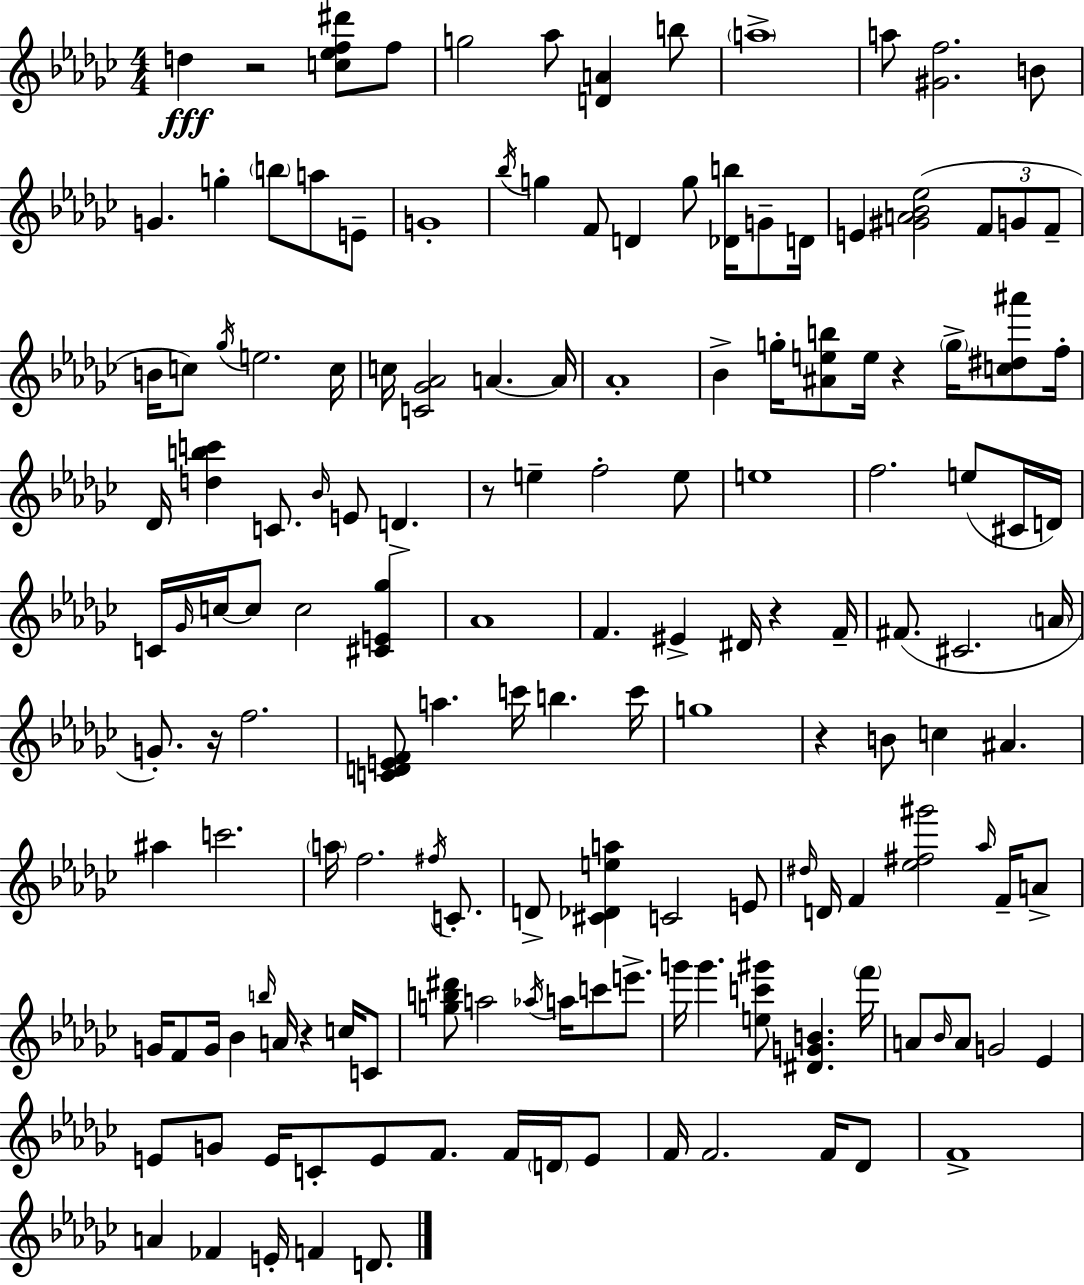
{
  \clef treble
  \numericTimeSignature
  \time 4/4
  \key ees \minor
  d''4\fff r2 <c'' ees'' f'' dis'''>8 f''8 | g''2 aes''8 <d' a'>4 b''8 | \parenthesize a''1-> | a''8 <gis' f''>2. b'8 | \break g'4. g''4-. \parenthesize b''8 a''8 e'8-- | g'1-. | \acciaccatura { bes''16 } g''4 f'8 d'4 g''8 <des' b''>16 g'8-- d'16 | e'4 <gis' a' bes' ees''>2( \tuplet 3/2 { f'8 g'8 f'8-- } | \break b'16 c''8) \acciaccatura { ges''16 } e''2. c''16 | c''16 <c' ges' aes'>2 a'4.~ a'16 | aes'1-. | bes'4-> g''16-. <ais' e'' b''>8 e''16 r4 \parenthesize g''16-> <c'' dis'' ais'''>8 f''16-. | \break des'16 <d'' b'' c'''>4 c'8. \grace { bes'16 } e'8 d'4.-> | r8 e''4-- f''2-. e''8 | e''1 | f''2. e''8( cis'16 d'16) | \break c'16 \grace { ges'16 } c''16~ c''8 c''2 <cis' e' ges''>4 | aes'1 | f'4. eis'4-> dis'16 r4 f'16-- | fis'8.( cis'2. \parenthesize a'16 | \break g'8.-.) r16 f''2. | <c' d' e' f'>8 a''4. c'''16 b''4. c'''16 | g''1 | r4 b'8 c''4 ais'4. | \break ais''4 c'''2. | \parenthesize a''16 f''2. \acciaccatura { fis''16 } c'8.-. | d'8-> <cis' des' e'' a''>4 c'2 e'8 | \grace { dis''16 } d'16 f'4 <ees'' fis'' gis'''>2 \grace { aes''16 } f'16-- a'8-> | \break g'16 f'8 g'16 bes'4 \grace { b''16 } a'16 r4 c''16 c'8 | <g'' b'' dis'''>8 a''2 \acciaccatura { aes''16 } a''16 c'''8 e'''8.-> | g'''16 g'''4. <e'' c''' gis'''>8 <dis' g' b'>4. \parenthesize f'''16 | a'8 \grace { bes'16 } a'8 g'2 ees'4 | \break e'8 g'8 e'16 c'8-. e'8 f'8. f'16 \parenthesize d'16 e'8 | f'16 f'2. f'16 des'8 | f'1-> | a'4 fes'4 e'16-. f'4 d'8. | \break \bar "|."
}